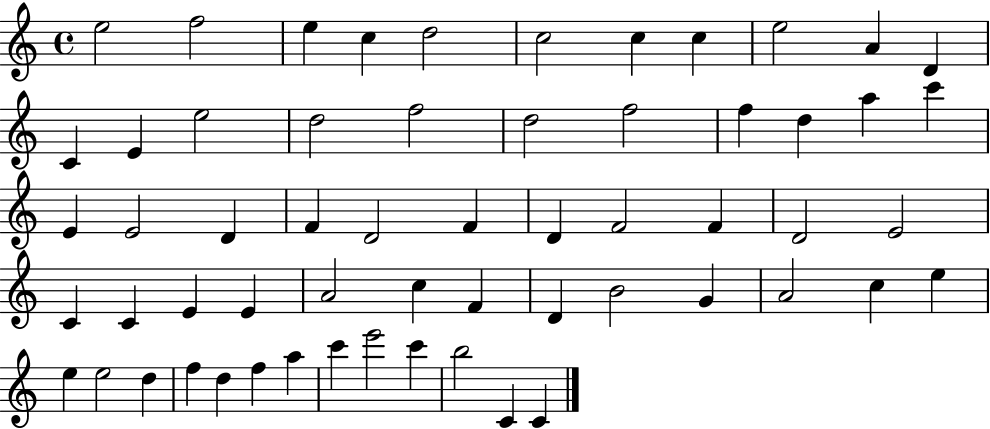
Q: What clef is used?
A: treble